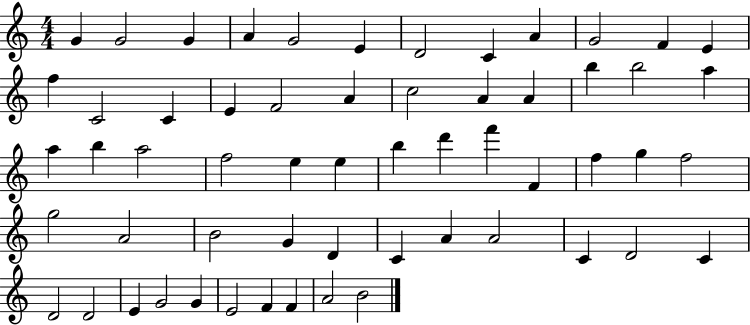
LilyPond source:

{
  \clef treble
  \numericTimeSignature
  \time 4/4
  \key c \major
  g'4 g'2 g'4 | a'4 g'2 e'4 | d'2 c'4 a'4 | g'2 f'4 e'4 | \break f''4 c'2 c'4 | e'4 f'2 a'4 | c''2 a'4 a'4 | b''4 b''2 a''4 | \break a''4 b''4 a''2 | f''2 e''4 e''4 | b''4 d'''4 f'''4 f'4 | f''4 g''4 f''2 | \break g''2 a'2 | b'2 g'4 d'4 | c'4 a'4 a'2 | c'4 d'2 c'4 | \break d'2 d'2 | e'4 g'2 g'4 | e'2 f'4 f'4 | a'2 b'2 | \break \bar "|."
}